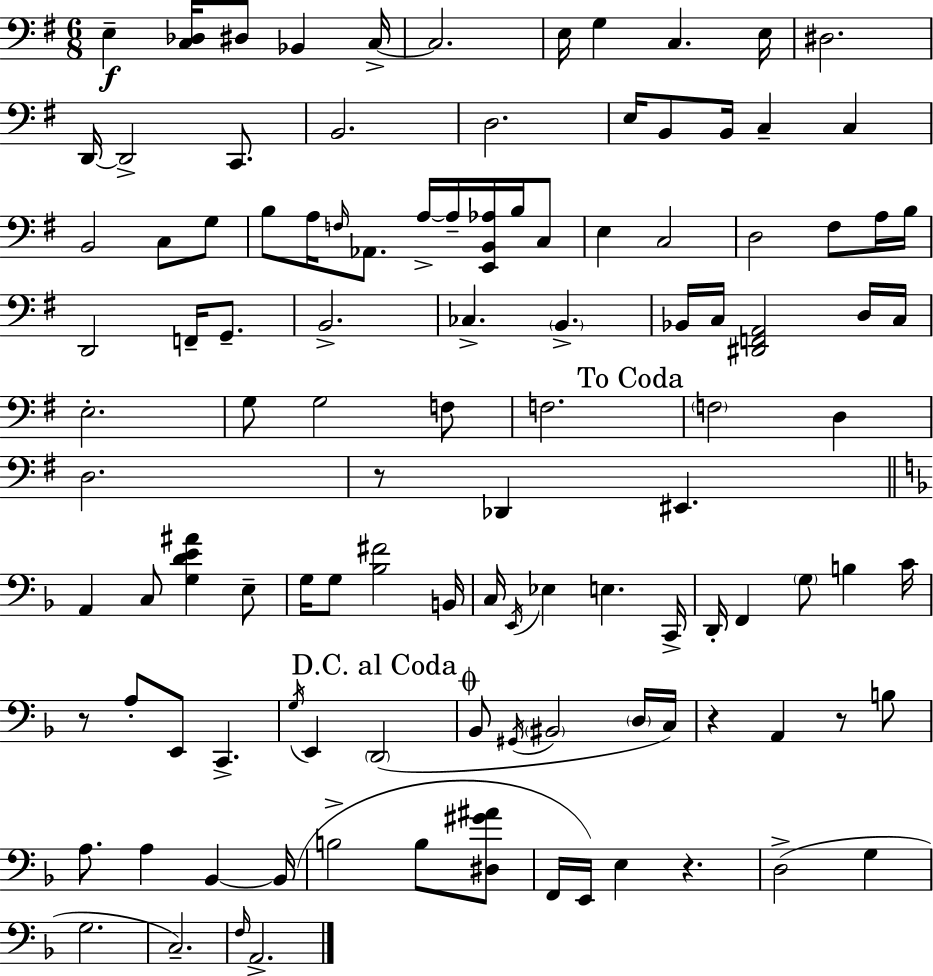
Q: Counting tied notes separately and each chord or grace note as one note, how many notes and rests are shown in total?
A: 112